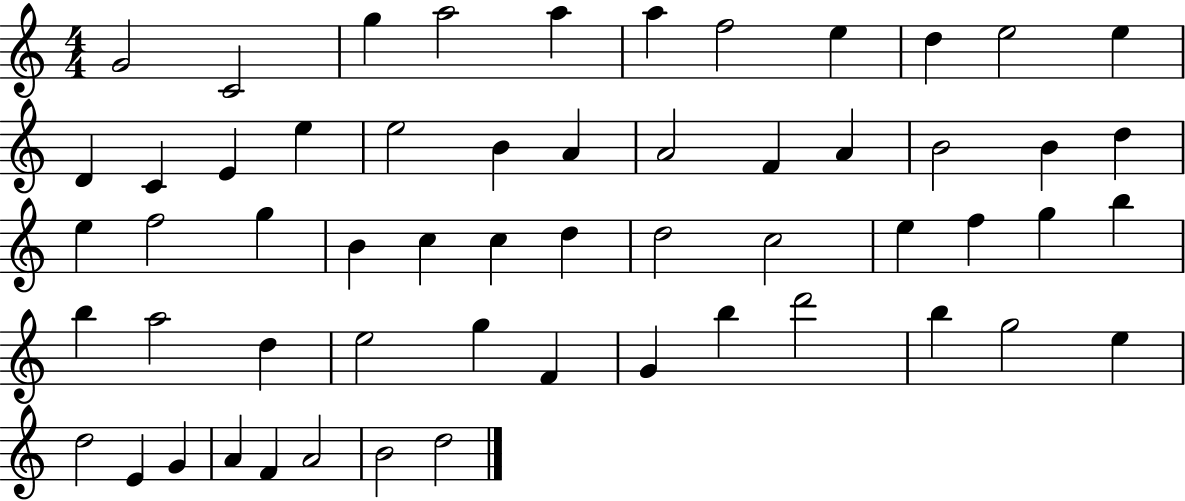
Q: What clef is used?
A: treble